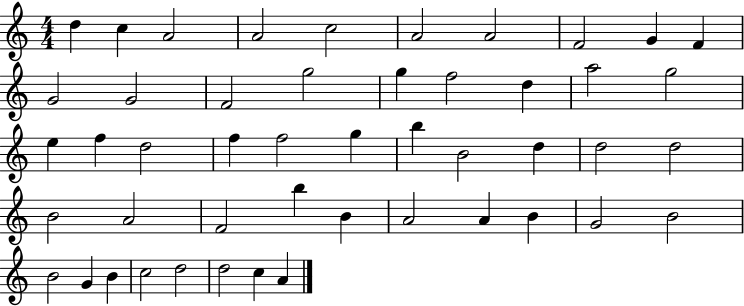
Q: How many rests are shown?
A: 0